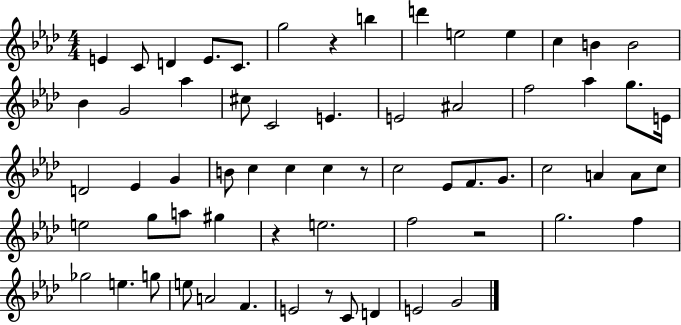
{
  \clef treble
  \numericTimeSignature
  \time 4/4
  \key aes \major
  e'4 c'8 d'4 e'8. c'8. | g''2 r4 b''4 | d'''4 e''2 e''4 | c''4 b'4 b'2 | \break bes'4 g'2 aes''4 | cis''8 c'2 e'4. | e'2 ais'2 | f''2 aes''4 g''8. e'16 | \break d'2 ees'4 g'4 | b'8 c''4 c''4 c''4 r8 | c''2 ees'8 f'8. g'8. | c''2 a'4 a'8 c''8 | \break e''2 g''8 a''8 gis''4 | r4 e''2. | f''2 r2 | g''2. f''4 | \break ges''2 e''4. g''8 | e''8 a'2 f'4. | e'2 r8 c'8 d'4 | e'2 g'2 | \break \bar "|."
}